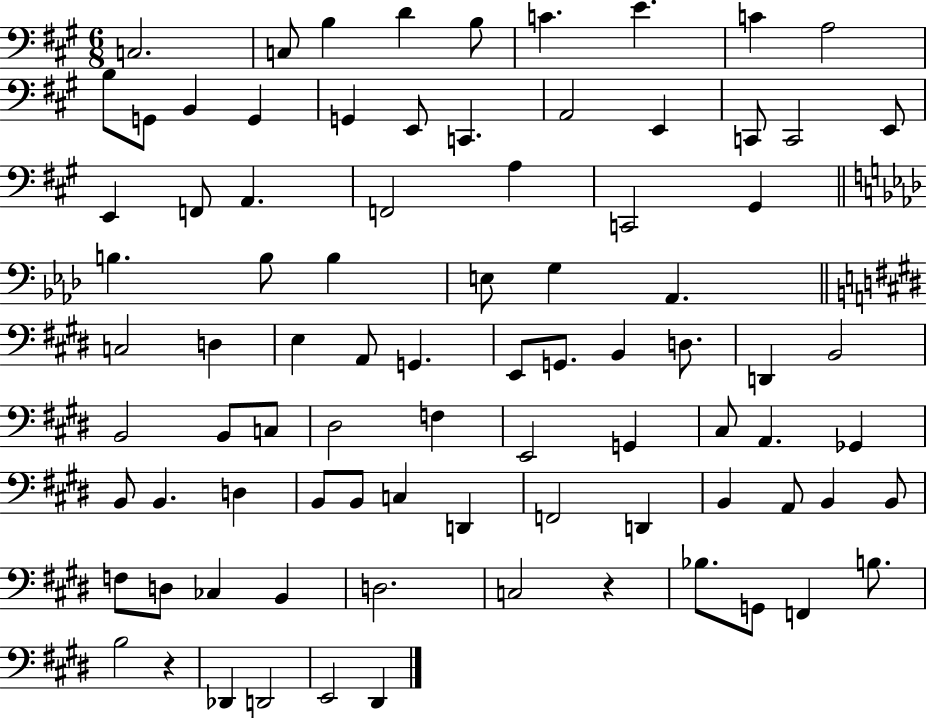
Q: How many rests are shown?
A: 2